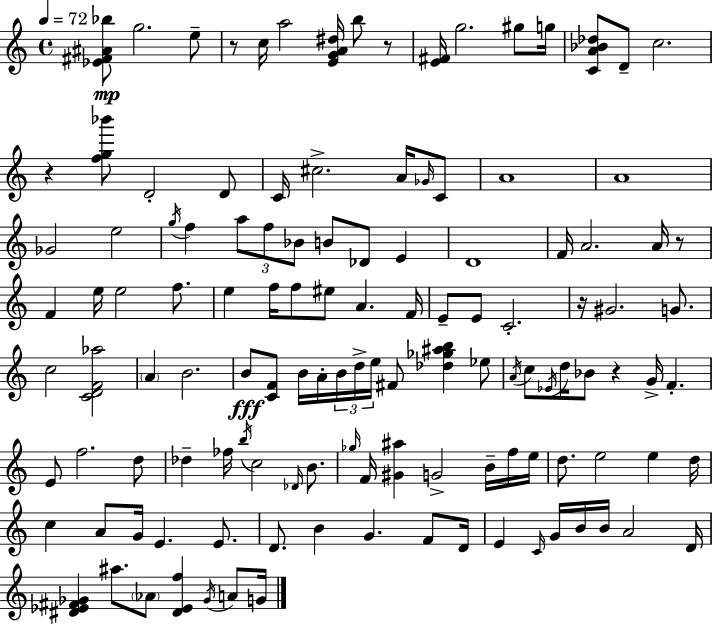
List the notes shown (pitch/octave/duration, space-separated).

[Eb4,F#4,A#4,Bb5]/e G5/h. E5/e R/e C5/s A5/h [E4,G4,A4,D#5]/s B5/e R/e [E4,F#4]/s G5/h. G#5/e G5/s [C4,A4,Bb4,Db5]/e D4/e C5/h. R/q [F5,G5,Bb6]/e D4/h D4/e C4/s C#5/h. A4/s {Gb4/s} C4/e A4/w A4/w Gb4/h E5/h {G5/s} F5/q 3(A5/e F5/e Bb4/e) B4/e Db4/e E4/q D4/w F4/s A4/h. A4/s R/e F4/q E5/s E5/h F5/e. E5/q F5/s F5/e E#5/e A4/q. F4/s E4/e E4/e C4/h. R/s G#4/h. G4/e. C5/h [C4,D4,F4,Ab5]/h A4/q B4/h. B4/e [C4,F4]/e B4/s A4/s 3(B4/s D5/s E5/s) F#4/e [Db5,Gb5,A#5,B5]/q Eb5/e {A4/s} C5/e {Eb4/s} D5/s Bb4/e R/q G4/s F4/q. E4/e F5/h. D5/e Db5/q Fb5/s {B5/s} C5/h {Db4/s} B4/e. {Gb5/s} F4/s [G#4,A#5]/q G4/h B4/s F5/s E5/s D5/e. E5/h E5/q D5/s C5/q A4/e G4/s E4/q. E4/e. D4/e. B4/q G4/q. F4/e D4/s E4/q {C4/s} G4/s B4/s B4/s A4/h D4/s [D#4,Eb4,F#4,Gb4]/q A#5/e. Ab4/e [D#4,Eb4,F5]/q {Gb4/s} A4/e G4/s